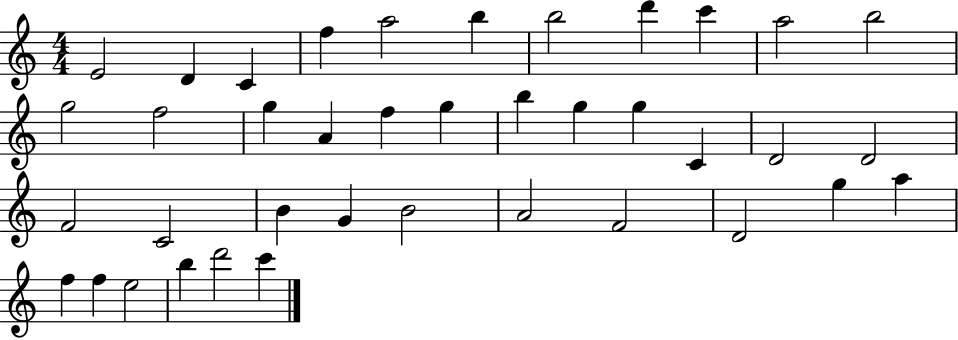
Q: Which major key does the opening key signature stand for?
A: C major